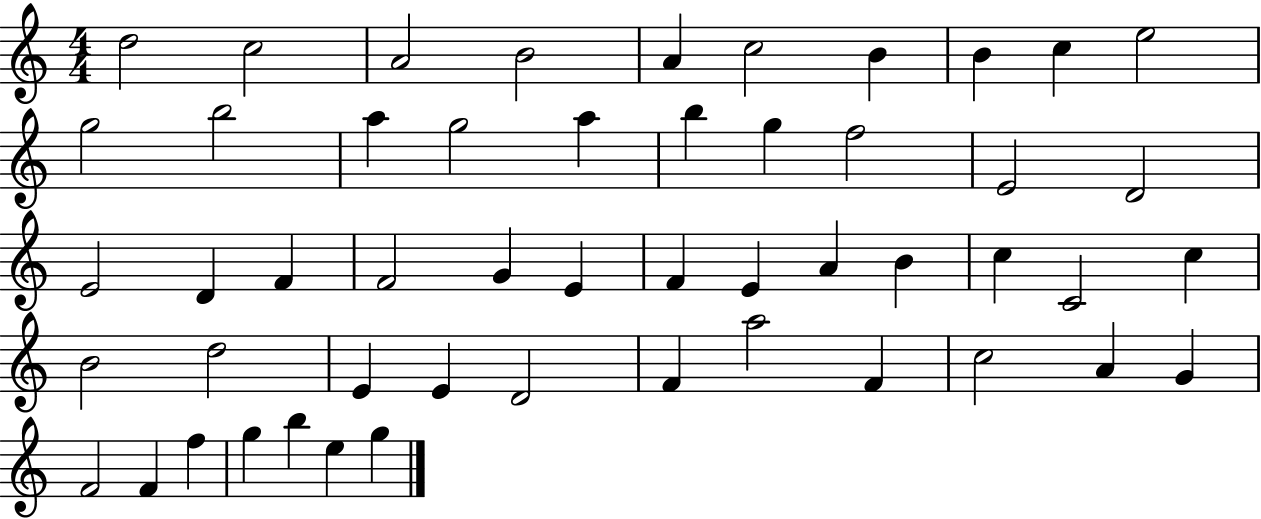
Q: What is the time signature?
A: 4/4